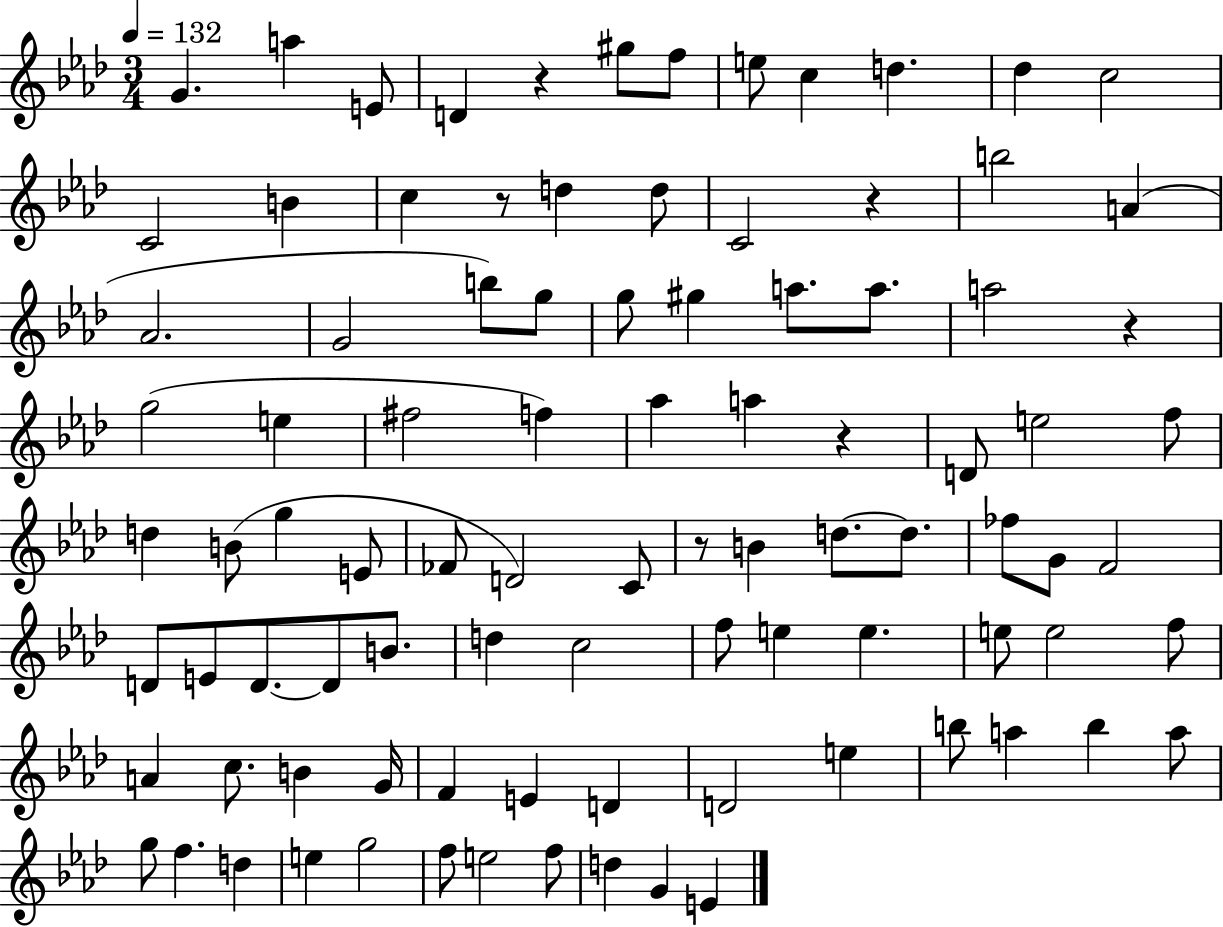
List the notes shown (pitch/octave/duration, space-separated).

G4/q. A5/q E4/e D4/q R/q G#5/e F5/e E5/e C5/q D5/q. Db5/q C5/h C4/h B4/q C5/q R/e D5/q D5/e C4/h R/q B5/h A4/q Ab4/h. G4/h B5/e G5/e G5/e G#5/q A5/e. A5/e. A5/h R/q G5/h E5/q F#5/h F5/q Ab5/q A5/q R/q D4/e E5/h F5/e D5/q B4/e G5/q E4/e Fb4/e D4/h C4/e R/e B4/q D5/e. D5/e. Fb5/e G4/e F4/h D4/e E4/e D4/e. D4/e B4/e. D5/q C5/h F5/e E5/q E5/q. E5/e E5/h F5/e A4/q C5/e. B4/q G4/s F4/q E4/q D4/q D4/h E5/q B5/e A5/q B5/q A5/e G5/e F5/q. D5/q E5/q G5/h F5/e E5/h F5/e D5/q G4/q E4/q